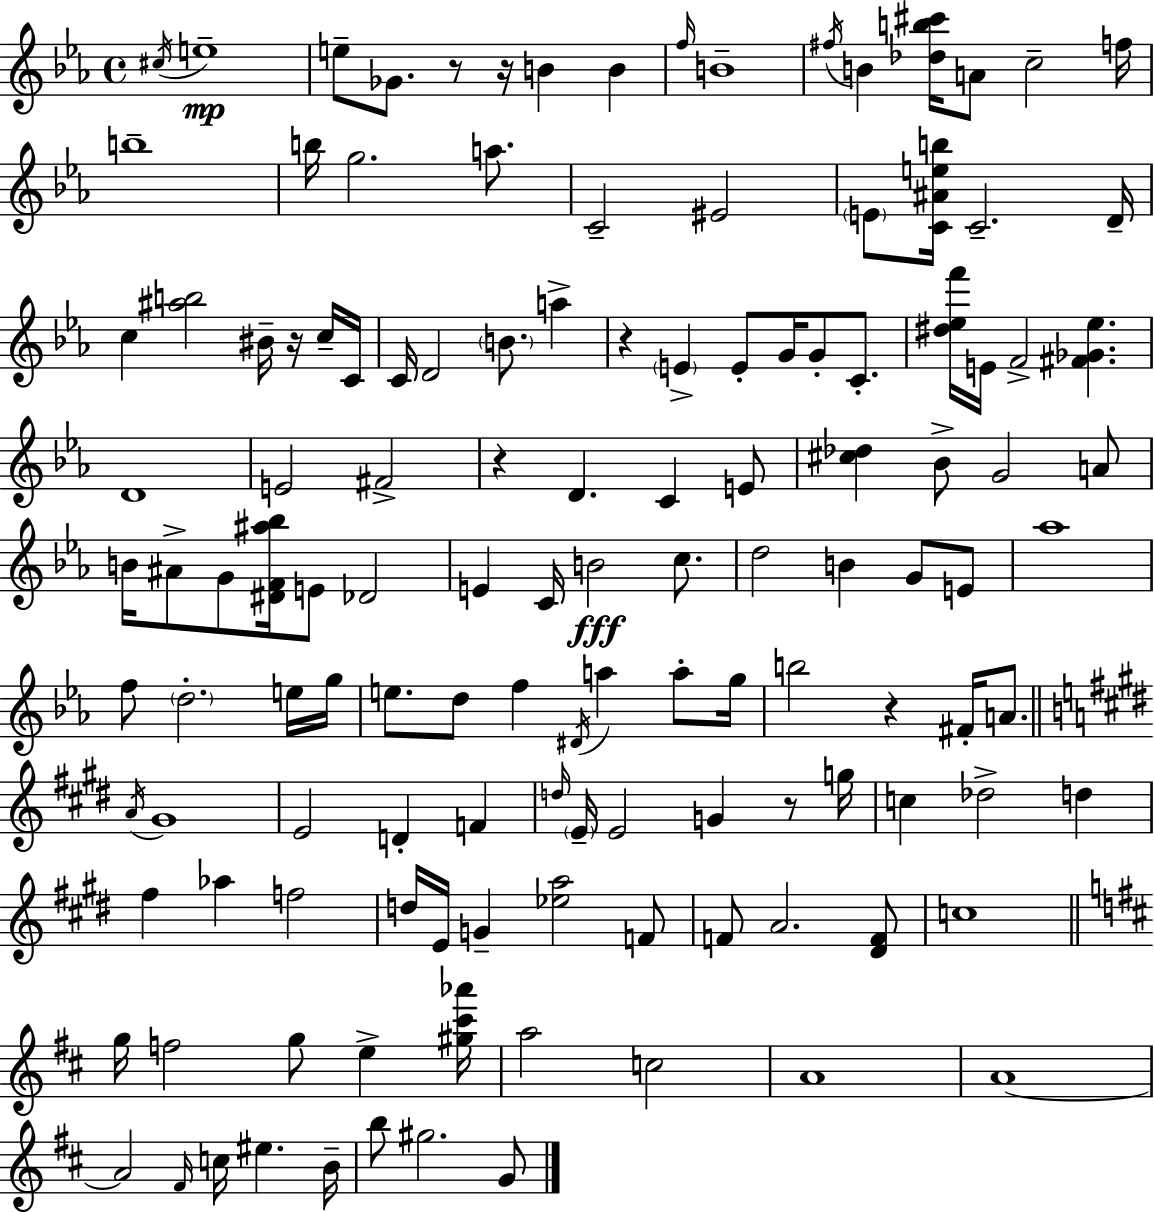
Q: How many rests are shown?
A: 7